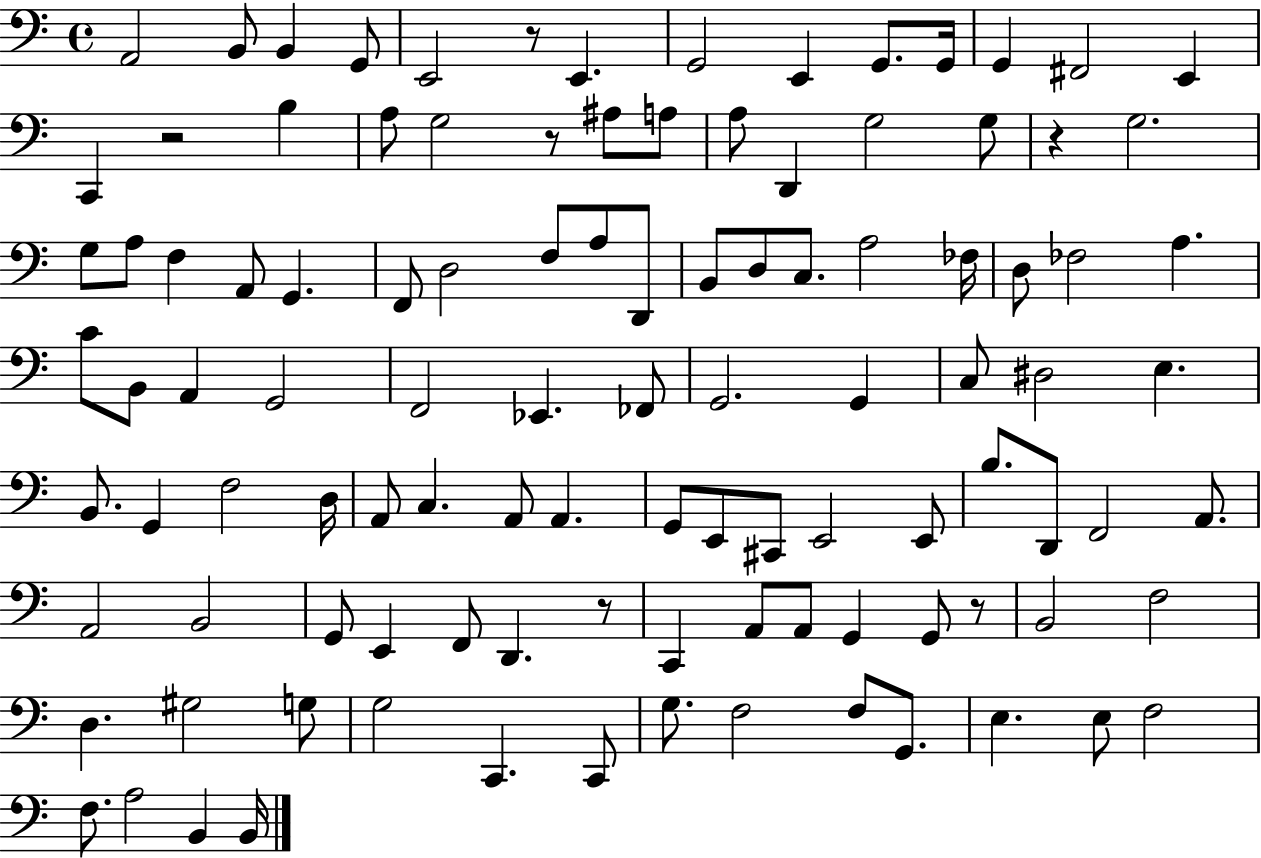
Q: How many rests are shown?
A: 6